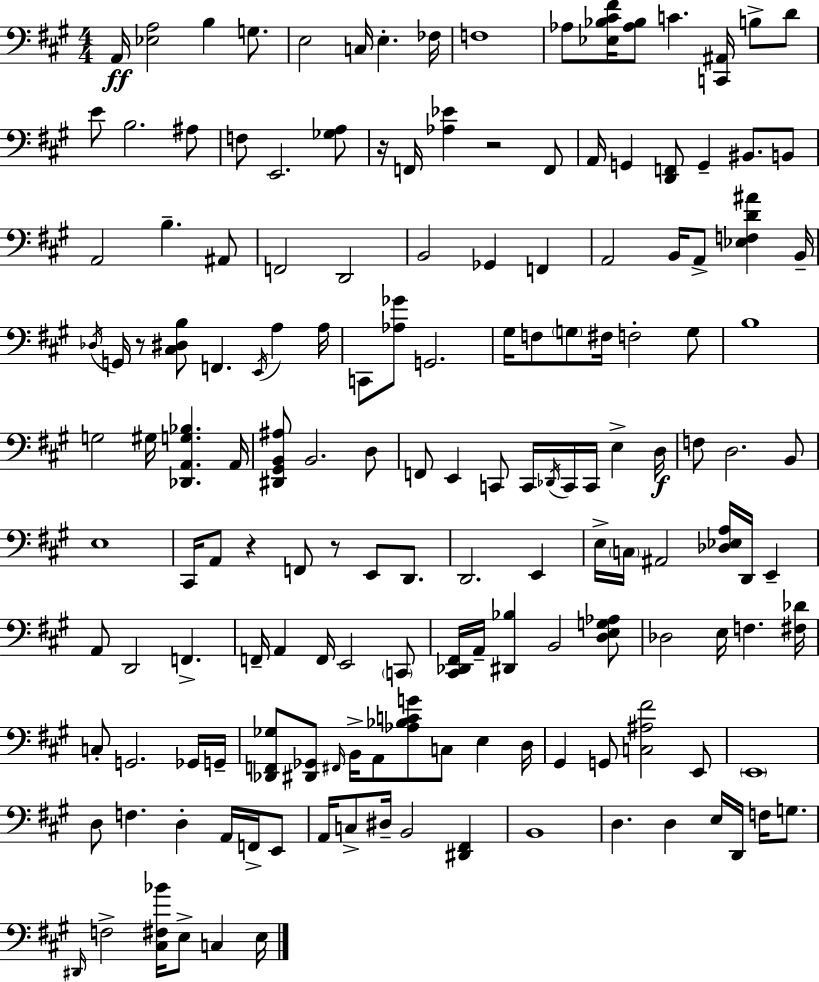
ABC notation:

X:1
T:
M:4/4
L:1/8
K:A clef=bass
!ff!A,,/2 [_E,A,]4 B,2 =G,3/2 | E,4 =C,/2 .E,3 _F,/2 | =F,8 | _A, [_E,_B,CF]/2 [_A,_B,] =C3 [=C,,^A,,]/2 !accent!=B, D |
E B,6 ^A, | =F, E,,6 [_G,A,] | z/2 =F,,/2 [_A,_E]2 z4 =F,, | A,,/2 =G,,2 [D,,=F,,] !tenuto!=G,,2 ^B,,3/2 =B,, |
A,,4 !tenuto!B,3 ^A,, | =F,,4 D,,4 | B,,4 _G,,2 =F,,2 | A,,4 B,,/2 !accent!A,, [_E,=F,D^A]2 !tenuto!B,,/2 |
{/_D,/2} =G,,/2 z [C,^D,B,] =F,,3 {/E,,/2} A,2 A,/2 | =C,, [_A,_G] =G,,6 | G,/2 =F, =G, ^F,/2 .=F,4 =G, | B,8 |
=G,4 ^G,/2 [_D,,A,,=G,_B,]3 A,,/2 | [^D,,G,,B,,^A,] B,,6 =D, | =F,, E,,2 =C,, =C,,/2 {/_D,,/2} =C,,/2 =C,,/2 !accent!E,2 !f!=D,/2 | =F, D,6 B,, |
E,8 | C,,/2 A,, z2 =F,, z E,, D,,3/2 | D,,6 E,,2 | !accent!E,/2 =C,/2 ^A,,4 [_D,_E,=A,]/2 =D,,/2 !tenuto!=E,,2 |
A,, D,,4 !accent!=F,,3 | !tenuto!=F,,/2 A,,2 =F,,/2 E,,4 =C,, | [C,,_D,,F,,]/2 !tenuto!A,,/2 [^D,,_B,]2 =B,,4 [=D,E,=G,_A,] | _D,4 E,/2 =F,3 [^F,_D]/2 |
.=C, =G,,6 _G,,/2 !tenuto!=G,,/2 | [_D,,=F,,_G,] [^D,,_G,,] {^F,,/2} !accent!B,,/2 A,, [_A,_B,=C=G] =C, E,2 =D,/2 | G,,2 =G,, [=C,^A,F]4 E,, | E,,8 |
D, =F,3 .D,2 A,,/2 !accent!=F,,/2 E,, | A,,/2 !accent!=C, !tenuto!^D,/2 B,,4 [^D,,F,,]2 | B,,8 | D,3 D,2 E,/2 D,,/2 =F,/2 =G,3/2 |
{^D,,/2} !accent!=F,4 [C,^F,_B]/2 !accent!E, =C,2 E,/2 |]